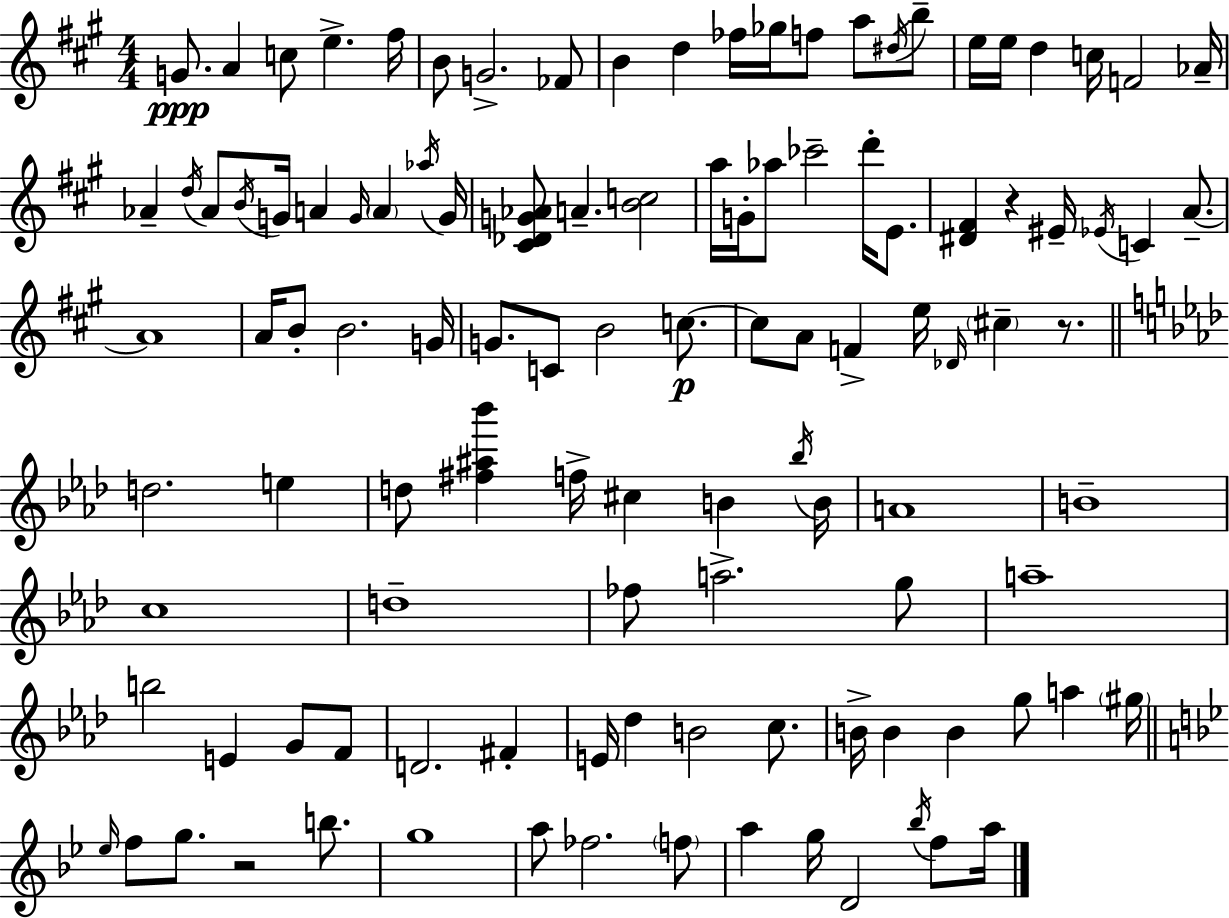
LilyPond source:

{
  \clef treble
  \numericTimeSignature
  \time 4/4
  \key a \major
  g'8.\ppp a'4 c''8 e''4.-> fis''16 | b'8 g'2.-> fes'8 | b'4 d''4 fes''16 ges''16 f''8 a''8 \acciaccatura { dis''16 } b''8-- | e''16 e''16 d''4 c''16 f'2 aes'16-- | \break aes'4-- \acciaccatura { d''16 } aes'8 \acciaccatura { b'16 } g'16 a'4 \grace { g'16 } \parenthesize a'4 \acciaccatura { aes''16 } g'16 | <cis' des' g' aes'>8 a'4.-- <b' c''>2 | a''16 g'16-. aes''8 ces'''2-- d'''16-. e'8. | <dis' fis'>4 r4 eis'16-- \acciaccatura { ees'16 } c'4 a'8.--~ | \break a'1 | a'16 b'8-. b'2. g'16 | g'8. c'8 b'2 c''8.~\p | c''8 a'8 f'4-> e''16 \grace { des'16 } \parenthesize cis''4-- r8. | \break \bar "||" \break \key f \minor d''2. e''4 | d''8 <fis'' ais'' bes'''>4 f''16-> cis''4 b'4 \acciaccatura { bes''16 } b'16 | a'1 | b'1-- | \break c''1 | d''1-- | fes''8 a''2.-> g''8 | a''1-- | \break b''2 e'4 g'8 f'8 | d'2. fis'4-. | e'16 des''4 b'2 c''8. | b'16-> b'4 b'4 g''8 a''4 \parenthesize gis''16 | \break \bar "||" \break \key bes \major \grace { ees''16 } f''8 g''8. r2 b''8. | g''1 | a''8 fes''2. \parenthesize f''8 | a''4 g''16 d'2 \acciaccatura { bes''16 } f''8 a''16 | \break \bar "|."
}